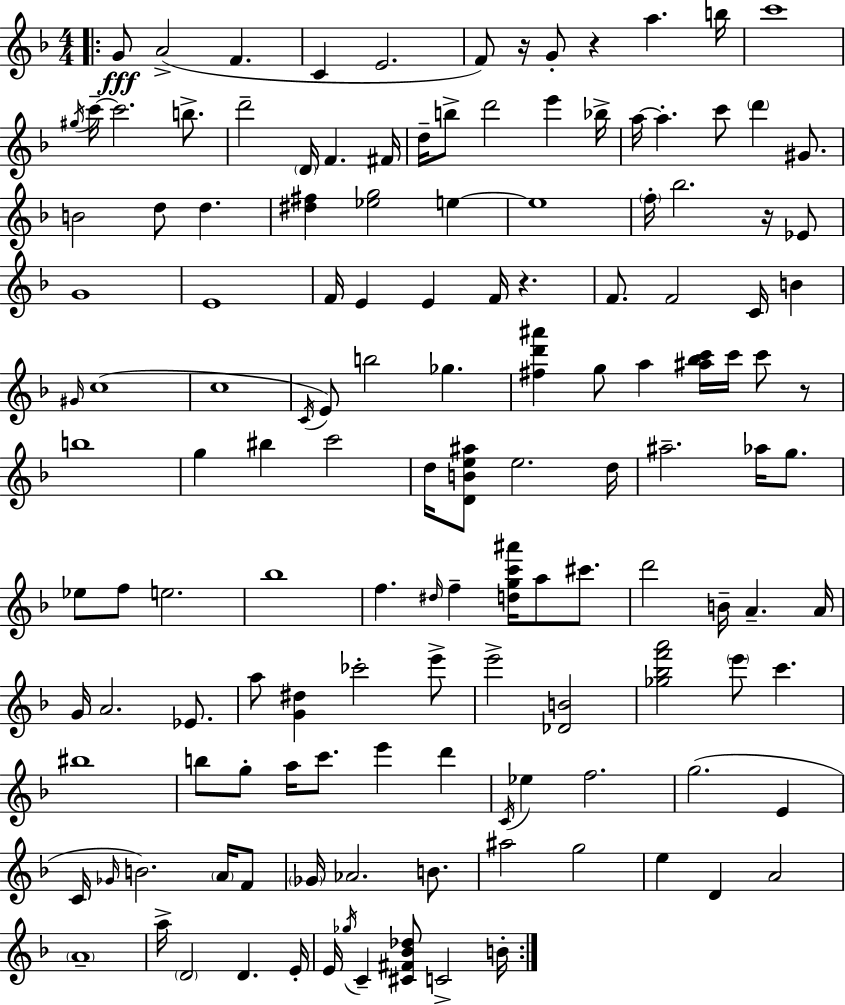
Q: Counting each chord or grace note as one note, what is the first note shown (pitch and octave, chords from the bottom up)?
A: G4